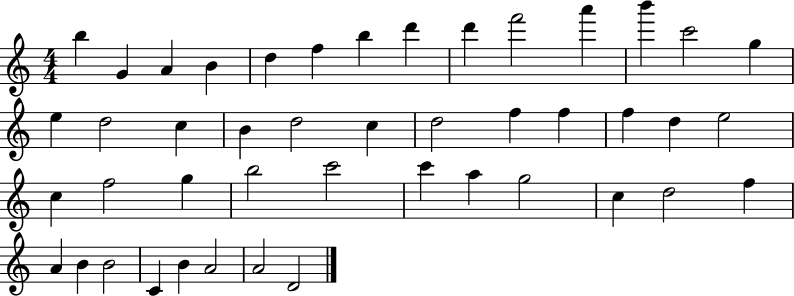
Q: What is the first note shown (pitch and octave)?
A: B5